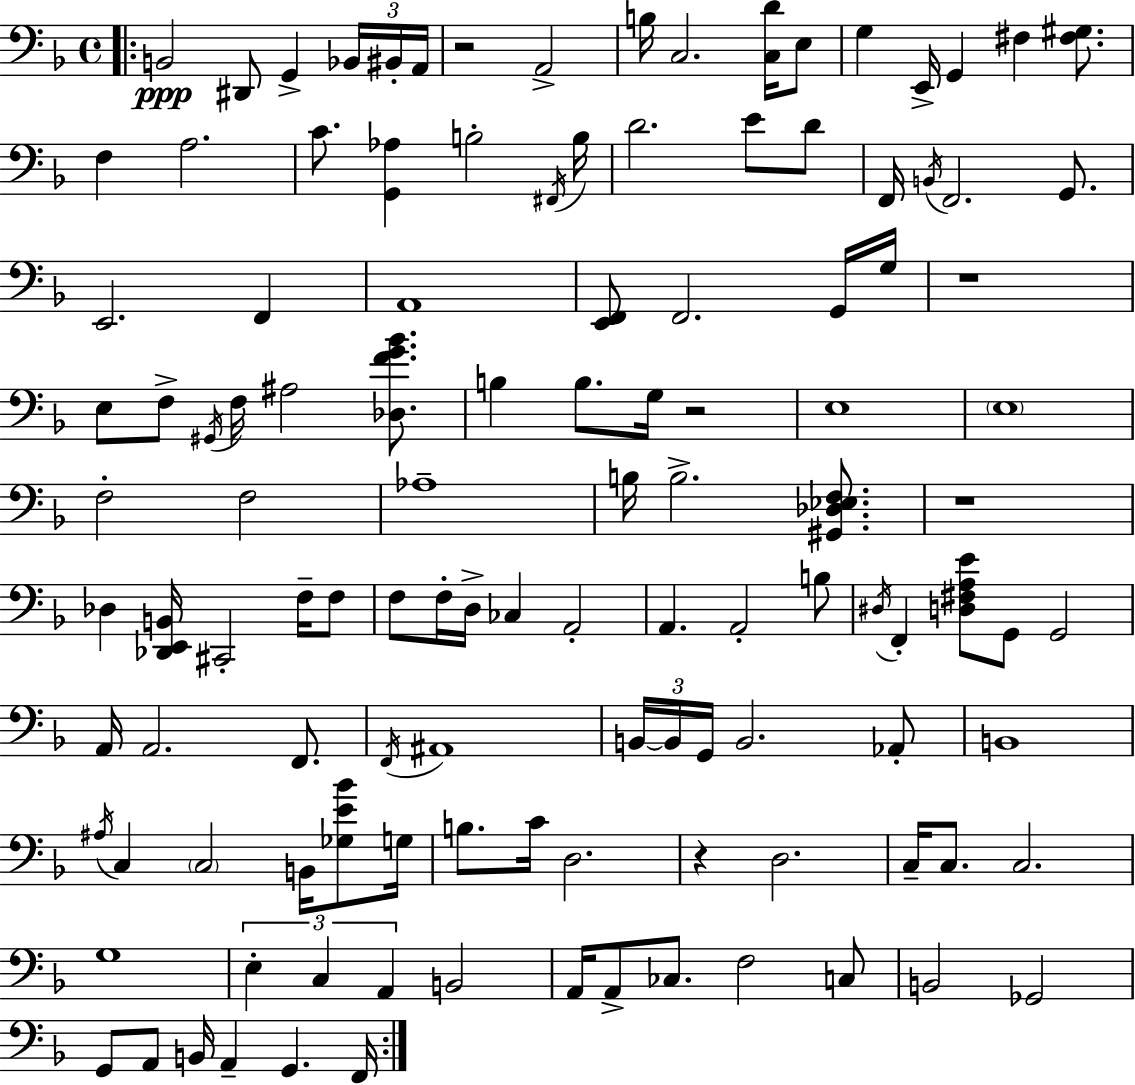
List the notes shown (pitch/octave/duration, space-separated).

B2/h D#2/e G2/q 3(Bb2/s B#2/s A2/s) R/h A2/h B3/s C3/h. [C3,D4]/s E3/e G3/q E2/s G2/q F#3/q [F#3,G#3]/e. F3/q A3/h. C4/e. [G2,Ab3]/q B3/h {F#2/s} B3/s D4/h. E4/e D4/e F2/s {B2/s} F2/h. G2/e. E2/h. F2/q A2/w [E2,F2]/e F2/h. G2/s G3/s R/w E3/e F3/e {G#2/s} F3/s A#3/h [Db3,F4,G4,Bb4]/e. B3/q B3/e. G3/s R/h E3/w E3/w F3/h F3/h Ab3/w B3/s B3/h. [G#2,Db3,Eb3,F3]/e. R/w Db3/q [Db2,E2,B2]/s C#2/h F3/s F3/e F3/e F3/s D3/s Cb3/q A2/h A2/q. A2/h B3/e {D#3/s} F2/q [D3,F#3,A3,E4]/e G2/e G2/h A2/s A2/h. F2/e. {F2/s} A#2/w 3(B2/s B2/s G2/s) B2/h. Ab2/e B2/w {A#3/s} C3/q C3/h B2/s [Gb3,E4,Bb4]/e G3/s B3/e. C4/s D3/h. R/q D3/h. C3/s C3/e. C3/h. G3/w 3(E3/q C3/q A2/q) B2/h A2/s A2/e Cb3/e. F3/h C3/e B2/h Gb2/h G2/e A2/e B2/s A2/q G2/q. F2/s